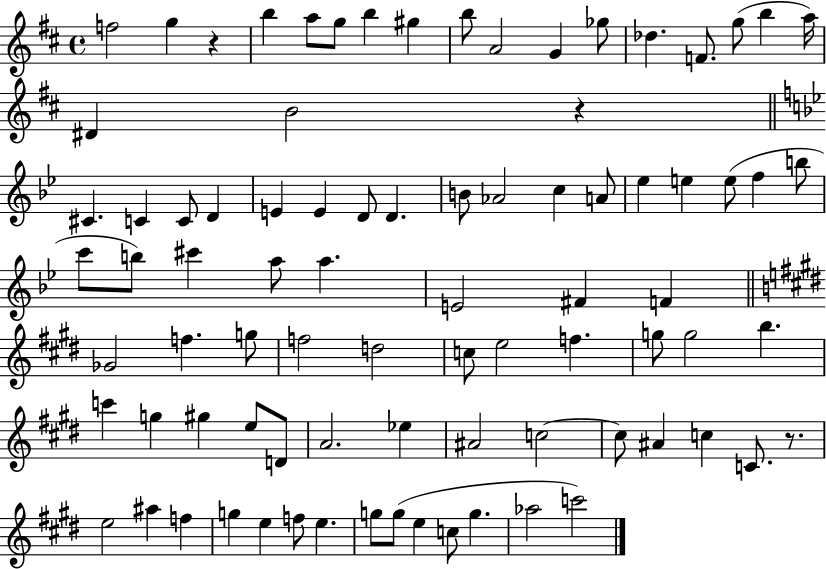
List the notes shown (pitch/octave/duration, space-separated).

F5/h G5/q R/q B5/q A5/e G5/e B5/q G#5/q B5/e A4/h G4/q Gb5/e Db5/q. F4/e. G5/e B5/q A5/s D#4/q B4/h R/q C#4/q. C4/q C4/e D4/q E4/q E4/q D4/e D4/q. B4/e Ab4/h C5/q A4/e Eb5/q E5/q E5/e F5/q B5/e C6/e B5/e C#6/q A5/e A5/q. E4/h F#4/q F4/q Gb4/h F5/q. G5/e F5/h D5/h C5/e E5/h F5/q. G5/e G5/h B5/q. C6/q G5/q G#5/q E5/e D4/e A4/h. Eb5/q A#4/h C5/h C5/e A#4/q C5/q C4/e. R/e. E5/h A#5/q F5/q G5/q E5/q F5/e E5/q. G5/e G5/e E5/q C5/e G5/q. Ab5/h C6/h